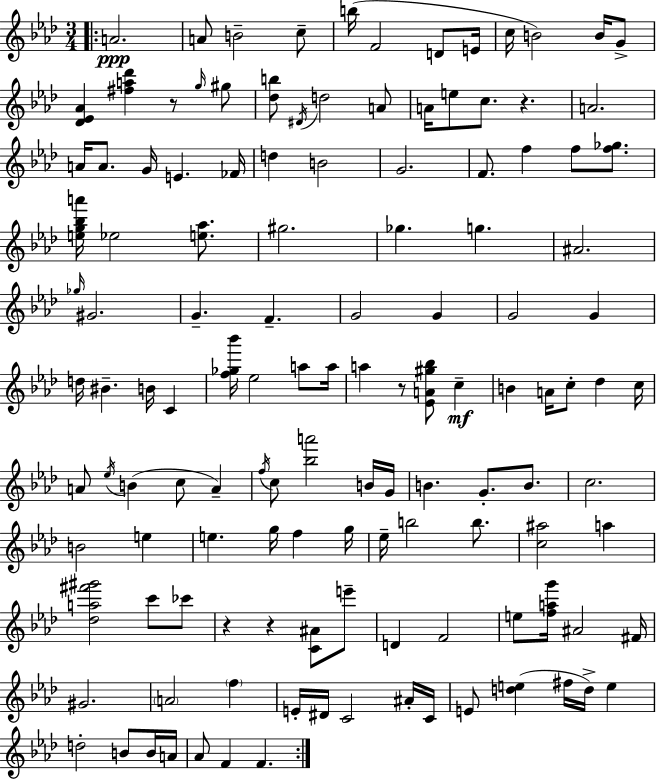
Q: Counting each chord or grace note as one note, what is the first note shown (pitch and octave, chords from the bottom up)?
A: A4